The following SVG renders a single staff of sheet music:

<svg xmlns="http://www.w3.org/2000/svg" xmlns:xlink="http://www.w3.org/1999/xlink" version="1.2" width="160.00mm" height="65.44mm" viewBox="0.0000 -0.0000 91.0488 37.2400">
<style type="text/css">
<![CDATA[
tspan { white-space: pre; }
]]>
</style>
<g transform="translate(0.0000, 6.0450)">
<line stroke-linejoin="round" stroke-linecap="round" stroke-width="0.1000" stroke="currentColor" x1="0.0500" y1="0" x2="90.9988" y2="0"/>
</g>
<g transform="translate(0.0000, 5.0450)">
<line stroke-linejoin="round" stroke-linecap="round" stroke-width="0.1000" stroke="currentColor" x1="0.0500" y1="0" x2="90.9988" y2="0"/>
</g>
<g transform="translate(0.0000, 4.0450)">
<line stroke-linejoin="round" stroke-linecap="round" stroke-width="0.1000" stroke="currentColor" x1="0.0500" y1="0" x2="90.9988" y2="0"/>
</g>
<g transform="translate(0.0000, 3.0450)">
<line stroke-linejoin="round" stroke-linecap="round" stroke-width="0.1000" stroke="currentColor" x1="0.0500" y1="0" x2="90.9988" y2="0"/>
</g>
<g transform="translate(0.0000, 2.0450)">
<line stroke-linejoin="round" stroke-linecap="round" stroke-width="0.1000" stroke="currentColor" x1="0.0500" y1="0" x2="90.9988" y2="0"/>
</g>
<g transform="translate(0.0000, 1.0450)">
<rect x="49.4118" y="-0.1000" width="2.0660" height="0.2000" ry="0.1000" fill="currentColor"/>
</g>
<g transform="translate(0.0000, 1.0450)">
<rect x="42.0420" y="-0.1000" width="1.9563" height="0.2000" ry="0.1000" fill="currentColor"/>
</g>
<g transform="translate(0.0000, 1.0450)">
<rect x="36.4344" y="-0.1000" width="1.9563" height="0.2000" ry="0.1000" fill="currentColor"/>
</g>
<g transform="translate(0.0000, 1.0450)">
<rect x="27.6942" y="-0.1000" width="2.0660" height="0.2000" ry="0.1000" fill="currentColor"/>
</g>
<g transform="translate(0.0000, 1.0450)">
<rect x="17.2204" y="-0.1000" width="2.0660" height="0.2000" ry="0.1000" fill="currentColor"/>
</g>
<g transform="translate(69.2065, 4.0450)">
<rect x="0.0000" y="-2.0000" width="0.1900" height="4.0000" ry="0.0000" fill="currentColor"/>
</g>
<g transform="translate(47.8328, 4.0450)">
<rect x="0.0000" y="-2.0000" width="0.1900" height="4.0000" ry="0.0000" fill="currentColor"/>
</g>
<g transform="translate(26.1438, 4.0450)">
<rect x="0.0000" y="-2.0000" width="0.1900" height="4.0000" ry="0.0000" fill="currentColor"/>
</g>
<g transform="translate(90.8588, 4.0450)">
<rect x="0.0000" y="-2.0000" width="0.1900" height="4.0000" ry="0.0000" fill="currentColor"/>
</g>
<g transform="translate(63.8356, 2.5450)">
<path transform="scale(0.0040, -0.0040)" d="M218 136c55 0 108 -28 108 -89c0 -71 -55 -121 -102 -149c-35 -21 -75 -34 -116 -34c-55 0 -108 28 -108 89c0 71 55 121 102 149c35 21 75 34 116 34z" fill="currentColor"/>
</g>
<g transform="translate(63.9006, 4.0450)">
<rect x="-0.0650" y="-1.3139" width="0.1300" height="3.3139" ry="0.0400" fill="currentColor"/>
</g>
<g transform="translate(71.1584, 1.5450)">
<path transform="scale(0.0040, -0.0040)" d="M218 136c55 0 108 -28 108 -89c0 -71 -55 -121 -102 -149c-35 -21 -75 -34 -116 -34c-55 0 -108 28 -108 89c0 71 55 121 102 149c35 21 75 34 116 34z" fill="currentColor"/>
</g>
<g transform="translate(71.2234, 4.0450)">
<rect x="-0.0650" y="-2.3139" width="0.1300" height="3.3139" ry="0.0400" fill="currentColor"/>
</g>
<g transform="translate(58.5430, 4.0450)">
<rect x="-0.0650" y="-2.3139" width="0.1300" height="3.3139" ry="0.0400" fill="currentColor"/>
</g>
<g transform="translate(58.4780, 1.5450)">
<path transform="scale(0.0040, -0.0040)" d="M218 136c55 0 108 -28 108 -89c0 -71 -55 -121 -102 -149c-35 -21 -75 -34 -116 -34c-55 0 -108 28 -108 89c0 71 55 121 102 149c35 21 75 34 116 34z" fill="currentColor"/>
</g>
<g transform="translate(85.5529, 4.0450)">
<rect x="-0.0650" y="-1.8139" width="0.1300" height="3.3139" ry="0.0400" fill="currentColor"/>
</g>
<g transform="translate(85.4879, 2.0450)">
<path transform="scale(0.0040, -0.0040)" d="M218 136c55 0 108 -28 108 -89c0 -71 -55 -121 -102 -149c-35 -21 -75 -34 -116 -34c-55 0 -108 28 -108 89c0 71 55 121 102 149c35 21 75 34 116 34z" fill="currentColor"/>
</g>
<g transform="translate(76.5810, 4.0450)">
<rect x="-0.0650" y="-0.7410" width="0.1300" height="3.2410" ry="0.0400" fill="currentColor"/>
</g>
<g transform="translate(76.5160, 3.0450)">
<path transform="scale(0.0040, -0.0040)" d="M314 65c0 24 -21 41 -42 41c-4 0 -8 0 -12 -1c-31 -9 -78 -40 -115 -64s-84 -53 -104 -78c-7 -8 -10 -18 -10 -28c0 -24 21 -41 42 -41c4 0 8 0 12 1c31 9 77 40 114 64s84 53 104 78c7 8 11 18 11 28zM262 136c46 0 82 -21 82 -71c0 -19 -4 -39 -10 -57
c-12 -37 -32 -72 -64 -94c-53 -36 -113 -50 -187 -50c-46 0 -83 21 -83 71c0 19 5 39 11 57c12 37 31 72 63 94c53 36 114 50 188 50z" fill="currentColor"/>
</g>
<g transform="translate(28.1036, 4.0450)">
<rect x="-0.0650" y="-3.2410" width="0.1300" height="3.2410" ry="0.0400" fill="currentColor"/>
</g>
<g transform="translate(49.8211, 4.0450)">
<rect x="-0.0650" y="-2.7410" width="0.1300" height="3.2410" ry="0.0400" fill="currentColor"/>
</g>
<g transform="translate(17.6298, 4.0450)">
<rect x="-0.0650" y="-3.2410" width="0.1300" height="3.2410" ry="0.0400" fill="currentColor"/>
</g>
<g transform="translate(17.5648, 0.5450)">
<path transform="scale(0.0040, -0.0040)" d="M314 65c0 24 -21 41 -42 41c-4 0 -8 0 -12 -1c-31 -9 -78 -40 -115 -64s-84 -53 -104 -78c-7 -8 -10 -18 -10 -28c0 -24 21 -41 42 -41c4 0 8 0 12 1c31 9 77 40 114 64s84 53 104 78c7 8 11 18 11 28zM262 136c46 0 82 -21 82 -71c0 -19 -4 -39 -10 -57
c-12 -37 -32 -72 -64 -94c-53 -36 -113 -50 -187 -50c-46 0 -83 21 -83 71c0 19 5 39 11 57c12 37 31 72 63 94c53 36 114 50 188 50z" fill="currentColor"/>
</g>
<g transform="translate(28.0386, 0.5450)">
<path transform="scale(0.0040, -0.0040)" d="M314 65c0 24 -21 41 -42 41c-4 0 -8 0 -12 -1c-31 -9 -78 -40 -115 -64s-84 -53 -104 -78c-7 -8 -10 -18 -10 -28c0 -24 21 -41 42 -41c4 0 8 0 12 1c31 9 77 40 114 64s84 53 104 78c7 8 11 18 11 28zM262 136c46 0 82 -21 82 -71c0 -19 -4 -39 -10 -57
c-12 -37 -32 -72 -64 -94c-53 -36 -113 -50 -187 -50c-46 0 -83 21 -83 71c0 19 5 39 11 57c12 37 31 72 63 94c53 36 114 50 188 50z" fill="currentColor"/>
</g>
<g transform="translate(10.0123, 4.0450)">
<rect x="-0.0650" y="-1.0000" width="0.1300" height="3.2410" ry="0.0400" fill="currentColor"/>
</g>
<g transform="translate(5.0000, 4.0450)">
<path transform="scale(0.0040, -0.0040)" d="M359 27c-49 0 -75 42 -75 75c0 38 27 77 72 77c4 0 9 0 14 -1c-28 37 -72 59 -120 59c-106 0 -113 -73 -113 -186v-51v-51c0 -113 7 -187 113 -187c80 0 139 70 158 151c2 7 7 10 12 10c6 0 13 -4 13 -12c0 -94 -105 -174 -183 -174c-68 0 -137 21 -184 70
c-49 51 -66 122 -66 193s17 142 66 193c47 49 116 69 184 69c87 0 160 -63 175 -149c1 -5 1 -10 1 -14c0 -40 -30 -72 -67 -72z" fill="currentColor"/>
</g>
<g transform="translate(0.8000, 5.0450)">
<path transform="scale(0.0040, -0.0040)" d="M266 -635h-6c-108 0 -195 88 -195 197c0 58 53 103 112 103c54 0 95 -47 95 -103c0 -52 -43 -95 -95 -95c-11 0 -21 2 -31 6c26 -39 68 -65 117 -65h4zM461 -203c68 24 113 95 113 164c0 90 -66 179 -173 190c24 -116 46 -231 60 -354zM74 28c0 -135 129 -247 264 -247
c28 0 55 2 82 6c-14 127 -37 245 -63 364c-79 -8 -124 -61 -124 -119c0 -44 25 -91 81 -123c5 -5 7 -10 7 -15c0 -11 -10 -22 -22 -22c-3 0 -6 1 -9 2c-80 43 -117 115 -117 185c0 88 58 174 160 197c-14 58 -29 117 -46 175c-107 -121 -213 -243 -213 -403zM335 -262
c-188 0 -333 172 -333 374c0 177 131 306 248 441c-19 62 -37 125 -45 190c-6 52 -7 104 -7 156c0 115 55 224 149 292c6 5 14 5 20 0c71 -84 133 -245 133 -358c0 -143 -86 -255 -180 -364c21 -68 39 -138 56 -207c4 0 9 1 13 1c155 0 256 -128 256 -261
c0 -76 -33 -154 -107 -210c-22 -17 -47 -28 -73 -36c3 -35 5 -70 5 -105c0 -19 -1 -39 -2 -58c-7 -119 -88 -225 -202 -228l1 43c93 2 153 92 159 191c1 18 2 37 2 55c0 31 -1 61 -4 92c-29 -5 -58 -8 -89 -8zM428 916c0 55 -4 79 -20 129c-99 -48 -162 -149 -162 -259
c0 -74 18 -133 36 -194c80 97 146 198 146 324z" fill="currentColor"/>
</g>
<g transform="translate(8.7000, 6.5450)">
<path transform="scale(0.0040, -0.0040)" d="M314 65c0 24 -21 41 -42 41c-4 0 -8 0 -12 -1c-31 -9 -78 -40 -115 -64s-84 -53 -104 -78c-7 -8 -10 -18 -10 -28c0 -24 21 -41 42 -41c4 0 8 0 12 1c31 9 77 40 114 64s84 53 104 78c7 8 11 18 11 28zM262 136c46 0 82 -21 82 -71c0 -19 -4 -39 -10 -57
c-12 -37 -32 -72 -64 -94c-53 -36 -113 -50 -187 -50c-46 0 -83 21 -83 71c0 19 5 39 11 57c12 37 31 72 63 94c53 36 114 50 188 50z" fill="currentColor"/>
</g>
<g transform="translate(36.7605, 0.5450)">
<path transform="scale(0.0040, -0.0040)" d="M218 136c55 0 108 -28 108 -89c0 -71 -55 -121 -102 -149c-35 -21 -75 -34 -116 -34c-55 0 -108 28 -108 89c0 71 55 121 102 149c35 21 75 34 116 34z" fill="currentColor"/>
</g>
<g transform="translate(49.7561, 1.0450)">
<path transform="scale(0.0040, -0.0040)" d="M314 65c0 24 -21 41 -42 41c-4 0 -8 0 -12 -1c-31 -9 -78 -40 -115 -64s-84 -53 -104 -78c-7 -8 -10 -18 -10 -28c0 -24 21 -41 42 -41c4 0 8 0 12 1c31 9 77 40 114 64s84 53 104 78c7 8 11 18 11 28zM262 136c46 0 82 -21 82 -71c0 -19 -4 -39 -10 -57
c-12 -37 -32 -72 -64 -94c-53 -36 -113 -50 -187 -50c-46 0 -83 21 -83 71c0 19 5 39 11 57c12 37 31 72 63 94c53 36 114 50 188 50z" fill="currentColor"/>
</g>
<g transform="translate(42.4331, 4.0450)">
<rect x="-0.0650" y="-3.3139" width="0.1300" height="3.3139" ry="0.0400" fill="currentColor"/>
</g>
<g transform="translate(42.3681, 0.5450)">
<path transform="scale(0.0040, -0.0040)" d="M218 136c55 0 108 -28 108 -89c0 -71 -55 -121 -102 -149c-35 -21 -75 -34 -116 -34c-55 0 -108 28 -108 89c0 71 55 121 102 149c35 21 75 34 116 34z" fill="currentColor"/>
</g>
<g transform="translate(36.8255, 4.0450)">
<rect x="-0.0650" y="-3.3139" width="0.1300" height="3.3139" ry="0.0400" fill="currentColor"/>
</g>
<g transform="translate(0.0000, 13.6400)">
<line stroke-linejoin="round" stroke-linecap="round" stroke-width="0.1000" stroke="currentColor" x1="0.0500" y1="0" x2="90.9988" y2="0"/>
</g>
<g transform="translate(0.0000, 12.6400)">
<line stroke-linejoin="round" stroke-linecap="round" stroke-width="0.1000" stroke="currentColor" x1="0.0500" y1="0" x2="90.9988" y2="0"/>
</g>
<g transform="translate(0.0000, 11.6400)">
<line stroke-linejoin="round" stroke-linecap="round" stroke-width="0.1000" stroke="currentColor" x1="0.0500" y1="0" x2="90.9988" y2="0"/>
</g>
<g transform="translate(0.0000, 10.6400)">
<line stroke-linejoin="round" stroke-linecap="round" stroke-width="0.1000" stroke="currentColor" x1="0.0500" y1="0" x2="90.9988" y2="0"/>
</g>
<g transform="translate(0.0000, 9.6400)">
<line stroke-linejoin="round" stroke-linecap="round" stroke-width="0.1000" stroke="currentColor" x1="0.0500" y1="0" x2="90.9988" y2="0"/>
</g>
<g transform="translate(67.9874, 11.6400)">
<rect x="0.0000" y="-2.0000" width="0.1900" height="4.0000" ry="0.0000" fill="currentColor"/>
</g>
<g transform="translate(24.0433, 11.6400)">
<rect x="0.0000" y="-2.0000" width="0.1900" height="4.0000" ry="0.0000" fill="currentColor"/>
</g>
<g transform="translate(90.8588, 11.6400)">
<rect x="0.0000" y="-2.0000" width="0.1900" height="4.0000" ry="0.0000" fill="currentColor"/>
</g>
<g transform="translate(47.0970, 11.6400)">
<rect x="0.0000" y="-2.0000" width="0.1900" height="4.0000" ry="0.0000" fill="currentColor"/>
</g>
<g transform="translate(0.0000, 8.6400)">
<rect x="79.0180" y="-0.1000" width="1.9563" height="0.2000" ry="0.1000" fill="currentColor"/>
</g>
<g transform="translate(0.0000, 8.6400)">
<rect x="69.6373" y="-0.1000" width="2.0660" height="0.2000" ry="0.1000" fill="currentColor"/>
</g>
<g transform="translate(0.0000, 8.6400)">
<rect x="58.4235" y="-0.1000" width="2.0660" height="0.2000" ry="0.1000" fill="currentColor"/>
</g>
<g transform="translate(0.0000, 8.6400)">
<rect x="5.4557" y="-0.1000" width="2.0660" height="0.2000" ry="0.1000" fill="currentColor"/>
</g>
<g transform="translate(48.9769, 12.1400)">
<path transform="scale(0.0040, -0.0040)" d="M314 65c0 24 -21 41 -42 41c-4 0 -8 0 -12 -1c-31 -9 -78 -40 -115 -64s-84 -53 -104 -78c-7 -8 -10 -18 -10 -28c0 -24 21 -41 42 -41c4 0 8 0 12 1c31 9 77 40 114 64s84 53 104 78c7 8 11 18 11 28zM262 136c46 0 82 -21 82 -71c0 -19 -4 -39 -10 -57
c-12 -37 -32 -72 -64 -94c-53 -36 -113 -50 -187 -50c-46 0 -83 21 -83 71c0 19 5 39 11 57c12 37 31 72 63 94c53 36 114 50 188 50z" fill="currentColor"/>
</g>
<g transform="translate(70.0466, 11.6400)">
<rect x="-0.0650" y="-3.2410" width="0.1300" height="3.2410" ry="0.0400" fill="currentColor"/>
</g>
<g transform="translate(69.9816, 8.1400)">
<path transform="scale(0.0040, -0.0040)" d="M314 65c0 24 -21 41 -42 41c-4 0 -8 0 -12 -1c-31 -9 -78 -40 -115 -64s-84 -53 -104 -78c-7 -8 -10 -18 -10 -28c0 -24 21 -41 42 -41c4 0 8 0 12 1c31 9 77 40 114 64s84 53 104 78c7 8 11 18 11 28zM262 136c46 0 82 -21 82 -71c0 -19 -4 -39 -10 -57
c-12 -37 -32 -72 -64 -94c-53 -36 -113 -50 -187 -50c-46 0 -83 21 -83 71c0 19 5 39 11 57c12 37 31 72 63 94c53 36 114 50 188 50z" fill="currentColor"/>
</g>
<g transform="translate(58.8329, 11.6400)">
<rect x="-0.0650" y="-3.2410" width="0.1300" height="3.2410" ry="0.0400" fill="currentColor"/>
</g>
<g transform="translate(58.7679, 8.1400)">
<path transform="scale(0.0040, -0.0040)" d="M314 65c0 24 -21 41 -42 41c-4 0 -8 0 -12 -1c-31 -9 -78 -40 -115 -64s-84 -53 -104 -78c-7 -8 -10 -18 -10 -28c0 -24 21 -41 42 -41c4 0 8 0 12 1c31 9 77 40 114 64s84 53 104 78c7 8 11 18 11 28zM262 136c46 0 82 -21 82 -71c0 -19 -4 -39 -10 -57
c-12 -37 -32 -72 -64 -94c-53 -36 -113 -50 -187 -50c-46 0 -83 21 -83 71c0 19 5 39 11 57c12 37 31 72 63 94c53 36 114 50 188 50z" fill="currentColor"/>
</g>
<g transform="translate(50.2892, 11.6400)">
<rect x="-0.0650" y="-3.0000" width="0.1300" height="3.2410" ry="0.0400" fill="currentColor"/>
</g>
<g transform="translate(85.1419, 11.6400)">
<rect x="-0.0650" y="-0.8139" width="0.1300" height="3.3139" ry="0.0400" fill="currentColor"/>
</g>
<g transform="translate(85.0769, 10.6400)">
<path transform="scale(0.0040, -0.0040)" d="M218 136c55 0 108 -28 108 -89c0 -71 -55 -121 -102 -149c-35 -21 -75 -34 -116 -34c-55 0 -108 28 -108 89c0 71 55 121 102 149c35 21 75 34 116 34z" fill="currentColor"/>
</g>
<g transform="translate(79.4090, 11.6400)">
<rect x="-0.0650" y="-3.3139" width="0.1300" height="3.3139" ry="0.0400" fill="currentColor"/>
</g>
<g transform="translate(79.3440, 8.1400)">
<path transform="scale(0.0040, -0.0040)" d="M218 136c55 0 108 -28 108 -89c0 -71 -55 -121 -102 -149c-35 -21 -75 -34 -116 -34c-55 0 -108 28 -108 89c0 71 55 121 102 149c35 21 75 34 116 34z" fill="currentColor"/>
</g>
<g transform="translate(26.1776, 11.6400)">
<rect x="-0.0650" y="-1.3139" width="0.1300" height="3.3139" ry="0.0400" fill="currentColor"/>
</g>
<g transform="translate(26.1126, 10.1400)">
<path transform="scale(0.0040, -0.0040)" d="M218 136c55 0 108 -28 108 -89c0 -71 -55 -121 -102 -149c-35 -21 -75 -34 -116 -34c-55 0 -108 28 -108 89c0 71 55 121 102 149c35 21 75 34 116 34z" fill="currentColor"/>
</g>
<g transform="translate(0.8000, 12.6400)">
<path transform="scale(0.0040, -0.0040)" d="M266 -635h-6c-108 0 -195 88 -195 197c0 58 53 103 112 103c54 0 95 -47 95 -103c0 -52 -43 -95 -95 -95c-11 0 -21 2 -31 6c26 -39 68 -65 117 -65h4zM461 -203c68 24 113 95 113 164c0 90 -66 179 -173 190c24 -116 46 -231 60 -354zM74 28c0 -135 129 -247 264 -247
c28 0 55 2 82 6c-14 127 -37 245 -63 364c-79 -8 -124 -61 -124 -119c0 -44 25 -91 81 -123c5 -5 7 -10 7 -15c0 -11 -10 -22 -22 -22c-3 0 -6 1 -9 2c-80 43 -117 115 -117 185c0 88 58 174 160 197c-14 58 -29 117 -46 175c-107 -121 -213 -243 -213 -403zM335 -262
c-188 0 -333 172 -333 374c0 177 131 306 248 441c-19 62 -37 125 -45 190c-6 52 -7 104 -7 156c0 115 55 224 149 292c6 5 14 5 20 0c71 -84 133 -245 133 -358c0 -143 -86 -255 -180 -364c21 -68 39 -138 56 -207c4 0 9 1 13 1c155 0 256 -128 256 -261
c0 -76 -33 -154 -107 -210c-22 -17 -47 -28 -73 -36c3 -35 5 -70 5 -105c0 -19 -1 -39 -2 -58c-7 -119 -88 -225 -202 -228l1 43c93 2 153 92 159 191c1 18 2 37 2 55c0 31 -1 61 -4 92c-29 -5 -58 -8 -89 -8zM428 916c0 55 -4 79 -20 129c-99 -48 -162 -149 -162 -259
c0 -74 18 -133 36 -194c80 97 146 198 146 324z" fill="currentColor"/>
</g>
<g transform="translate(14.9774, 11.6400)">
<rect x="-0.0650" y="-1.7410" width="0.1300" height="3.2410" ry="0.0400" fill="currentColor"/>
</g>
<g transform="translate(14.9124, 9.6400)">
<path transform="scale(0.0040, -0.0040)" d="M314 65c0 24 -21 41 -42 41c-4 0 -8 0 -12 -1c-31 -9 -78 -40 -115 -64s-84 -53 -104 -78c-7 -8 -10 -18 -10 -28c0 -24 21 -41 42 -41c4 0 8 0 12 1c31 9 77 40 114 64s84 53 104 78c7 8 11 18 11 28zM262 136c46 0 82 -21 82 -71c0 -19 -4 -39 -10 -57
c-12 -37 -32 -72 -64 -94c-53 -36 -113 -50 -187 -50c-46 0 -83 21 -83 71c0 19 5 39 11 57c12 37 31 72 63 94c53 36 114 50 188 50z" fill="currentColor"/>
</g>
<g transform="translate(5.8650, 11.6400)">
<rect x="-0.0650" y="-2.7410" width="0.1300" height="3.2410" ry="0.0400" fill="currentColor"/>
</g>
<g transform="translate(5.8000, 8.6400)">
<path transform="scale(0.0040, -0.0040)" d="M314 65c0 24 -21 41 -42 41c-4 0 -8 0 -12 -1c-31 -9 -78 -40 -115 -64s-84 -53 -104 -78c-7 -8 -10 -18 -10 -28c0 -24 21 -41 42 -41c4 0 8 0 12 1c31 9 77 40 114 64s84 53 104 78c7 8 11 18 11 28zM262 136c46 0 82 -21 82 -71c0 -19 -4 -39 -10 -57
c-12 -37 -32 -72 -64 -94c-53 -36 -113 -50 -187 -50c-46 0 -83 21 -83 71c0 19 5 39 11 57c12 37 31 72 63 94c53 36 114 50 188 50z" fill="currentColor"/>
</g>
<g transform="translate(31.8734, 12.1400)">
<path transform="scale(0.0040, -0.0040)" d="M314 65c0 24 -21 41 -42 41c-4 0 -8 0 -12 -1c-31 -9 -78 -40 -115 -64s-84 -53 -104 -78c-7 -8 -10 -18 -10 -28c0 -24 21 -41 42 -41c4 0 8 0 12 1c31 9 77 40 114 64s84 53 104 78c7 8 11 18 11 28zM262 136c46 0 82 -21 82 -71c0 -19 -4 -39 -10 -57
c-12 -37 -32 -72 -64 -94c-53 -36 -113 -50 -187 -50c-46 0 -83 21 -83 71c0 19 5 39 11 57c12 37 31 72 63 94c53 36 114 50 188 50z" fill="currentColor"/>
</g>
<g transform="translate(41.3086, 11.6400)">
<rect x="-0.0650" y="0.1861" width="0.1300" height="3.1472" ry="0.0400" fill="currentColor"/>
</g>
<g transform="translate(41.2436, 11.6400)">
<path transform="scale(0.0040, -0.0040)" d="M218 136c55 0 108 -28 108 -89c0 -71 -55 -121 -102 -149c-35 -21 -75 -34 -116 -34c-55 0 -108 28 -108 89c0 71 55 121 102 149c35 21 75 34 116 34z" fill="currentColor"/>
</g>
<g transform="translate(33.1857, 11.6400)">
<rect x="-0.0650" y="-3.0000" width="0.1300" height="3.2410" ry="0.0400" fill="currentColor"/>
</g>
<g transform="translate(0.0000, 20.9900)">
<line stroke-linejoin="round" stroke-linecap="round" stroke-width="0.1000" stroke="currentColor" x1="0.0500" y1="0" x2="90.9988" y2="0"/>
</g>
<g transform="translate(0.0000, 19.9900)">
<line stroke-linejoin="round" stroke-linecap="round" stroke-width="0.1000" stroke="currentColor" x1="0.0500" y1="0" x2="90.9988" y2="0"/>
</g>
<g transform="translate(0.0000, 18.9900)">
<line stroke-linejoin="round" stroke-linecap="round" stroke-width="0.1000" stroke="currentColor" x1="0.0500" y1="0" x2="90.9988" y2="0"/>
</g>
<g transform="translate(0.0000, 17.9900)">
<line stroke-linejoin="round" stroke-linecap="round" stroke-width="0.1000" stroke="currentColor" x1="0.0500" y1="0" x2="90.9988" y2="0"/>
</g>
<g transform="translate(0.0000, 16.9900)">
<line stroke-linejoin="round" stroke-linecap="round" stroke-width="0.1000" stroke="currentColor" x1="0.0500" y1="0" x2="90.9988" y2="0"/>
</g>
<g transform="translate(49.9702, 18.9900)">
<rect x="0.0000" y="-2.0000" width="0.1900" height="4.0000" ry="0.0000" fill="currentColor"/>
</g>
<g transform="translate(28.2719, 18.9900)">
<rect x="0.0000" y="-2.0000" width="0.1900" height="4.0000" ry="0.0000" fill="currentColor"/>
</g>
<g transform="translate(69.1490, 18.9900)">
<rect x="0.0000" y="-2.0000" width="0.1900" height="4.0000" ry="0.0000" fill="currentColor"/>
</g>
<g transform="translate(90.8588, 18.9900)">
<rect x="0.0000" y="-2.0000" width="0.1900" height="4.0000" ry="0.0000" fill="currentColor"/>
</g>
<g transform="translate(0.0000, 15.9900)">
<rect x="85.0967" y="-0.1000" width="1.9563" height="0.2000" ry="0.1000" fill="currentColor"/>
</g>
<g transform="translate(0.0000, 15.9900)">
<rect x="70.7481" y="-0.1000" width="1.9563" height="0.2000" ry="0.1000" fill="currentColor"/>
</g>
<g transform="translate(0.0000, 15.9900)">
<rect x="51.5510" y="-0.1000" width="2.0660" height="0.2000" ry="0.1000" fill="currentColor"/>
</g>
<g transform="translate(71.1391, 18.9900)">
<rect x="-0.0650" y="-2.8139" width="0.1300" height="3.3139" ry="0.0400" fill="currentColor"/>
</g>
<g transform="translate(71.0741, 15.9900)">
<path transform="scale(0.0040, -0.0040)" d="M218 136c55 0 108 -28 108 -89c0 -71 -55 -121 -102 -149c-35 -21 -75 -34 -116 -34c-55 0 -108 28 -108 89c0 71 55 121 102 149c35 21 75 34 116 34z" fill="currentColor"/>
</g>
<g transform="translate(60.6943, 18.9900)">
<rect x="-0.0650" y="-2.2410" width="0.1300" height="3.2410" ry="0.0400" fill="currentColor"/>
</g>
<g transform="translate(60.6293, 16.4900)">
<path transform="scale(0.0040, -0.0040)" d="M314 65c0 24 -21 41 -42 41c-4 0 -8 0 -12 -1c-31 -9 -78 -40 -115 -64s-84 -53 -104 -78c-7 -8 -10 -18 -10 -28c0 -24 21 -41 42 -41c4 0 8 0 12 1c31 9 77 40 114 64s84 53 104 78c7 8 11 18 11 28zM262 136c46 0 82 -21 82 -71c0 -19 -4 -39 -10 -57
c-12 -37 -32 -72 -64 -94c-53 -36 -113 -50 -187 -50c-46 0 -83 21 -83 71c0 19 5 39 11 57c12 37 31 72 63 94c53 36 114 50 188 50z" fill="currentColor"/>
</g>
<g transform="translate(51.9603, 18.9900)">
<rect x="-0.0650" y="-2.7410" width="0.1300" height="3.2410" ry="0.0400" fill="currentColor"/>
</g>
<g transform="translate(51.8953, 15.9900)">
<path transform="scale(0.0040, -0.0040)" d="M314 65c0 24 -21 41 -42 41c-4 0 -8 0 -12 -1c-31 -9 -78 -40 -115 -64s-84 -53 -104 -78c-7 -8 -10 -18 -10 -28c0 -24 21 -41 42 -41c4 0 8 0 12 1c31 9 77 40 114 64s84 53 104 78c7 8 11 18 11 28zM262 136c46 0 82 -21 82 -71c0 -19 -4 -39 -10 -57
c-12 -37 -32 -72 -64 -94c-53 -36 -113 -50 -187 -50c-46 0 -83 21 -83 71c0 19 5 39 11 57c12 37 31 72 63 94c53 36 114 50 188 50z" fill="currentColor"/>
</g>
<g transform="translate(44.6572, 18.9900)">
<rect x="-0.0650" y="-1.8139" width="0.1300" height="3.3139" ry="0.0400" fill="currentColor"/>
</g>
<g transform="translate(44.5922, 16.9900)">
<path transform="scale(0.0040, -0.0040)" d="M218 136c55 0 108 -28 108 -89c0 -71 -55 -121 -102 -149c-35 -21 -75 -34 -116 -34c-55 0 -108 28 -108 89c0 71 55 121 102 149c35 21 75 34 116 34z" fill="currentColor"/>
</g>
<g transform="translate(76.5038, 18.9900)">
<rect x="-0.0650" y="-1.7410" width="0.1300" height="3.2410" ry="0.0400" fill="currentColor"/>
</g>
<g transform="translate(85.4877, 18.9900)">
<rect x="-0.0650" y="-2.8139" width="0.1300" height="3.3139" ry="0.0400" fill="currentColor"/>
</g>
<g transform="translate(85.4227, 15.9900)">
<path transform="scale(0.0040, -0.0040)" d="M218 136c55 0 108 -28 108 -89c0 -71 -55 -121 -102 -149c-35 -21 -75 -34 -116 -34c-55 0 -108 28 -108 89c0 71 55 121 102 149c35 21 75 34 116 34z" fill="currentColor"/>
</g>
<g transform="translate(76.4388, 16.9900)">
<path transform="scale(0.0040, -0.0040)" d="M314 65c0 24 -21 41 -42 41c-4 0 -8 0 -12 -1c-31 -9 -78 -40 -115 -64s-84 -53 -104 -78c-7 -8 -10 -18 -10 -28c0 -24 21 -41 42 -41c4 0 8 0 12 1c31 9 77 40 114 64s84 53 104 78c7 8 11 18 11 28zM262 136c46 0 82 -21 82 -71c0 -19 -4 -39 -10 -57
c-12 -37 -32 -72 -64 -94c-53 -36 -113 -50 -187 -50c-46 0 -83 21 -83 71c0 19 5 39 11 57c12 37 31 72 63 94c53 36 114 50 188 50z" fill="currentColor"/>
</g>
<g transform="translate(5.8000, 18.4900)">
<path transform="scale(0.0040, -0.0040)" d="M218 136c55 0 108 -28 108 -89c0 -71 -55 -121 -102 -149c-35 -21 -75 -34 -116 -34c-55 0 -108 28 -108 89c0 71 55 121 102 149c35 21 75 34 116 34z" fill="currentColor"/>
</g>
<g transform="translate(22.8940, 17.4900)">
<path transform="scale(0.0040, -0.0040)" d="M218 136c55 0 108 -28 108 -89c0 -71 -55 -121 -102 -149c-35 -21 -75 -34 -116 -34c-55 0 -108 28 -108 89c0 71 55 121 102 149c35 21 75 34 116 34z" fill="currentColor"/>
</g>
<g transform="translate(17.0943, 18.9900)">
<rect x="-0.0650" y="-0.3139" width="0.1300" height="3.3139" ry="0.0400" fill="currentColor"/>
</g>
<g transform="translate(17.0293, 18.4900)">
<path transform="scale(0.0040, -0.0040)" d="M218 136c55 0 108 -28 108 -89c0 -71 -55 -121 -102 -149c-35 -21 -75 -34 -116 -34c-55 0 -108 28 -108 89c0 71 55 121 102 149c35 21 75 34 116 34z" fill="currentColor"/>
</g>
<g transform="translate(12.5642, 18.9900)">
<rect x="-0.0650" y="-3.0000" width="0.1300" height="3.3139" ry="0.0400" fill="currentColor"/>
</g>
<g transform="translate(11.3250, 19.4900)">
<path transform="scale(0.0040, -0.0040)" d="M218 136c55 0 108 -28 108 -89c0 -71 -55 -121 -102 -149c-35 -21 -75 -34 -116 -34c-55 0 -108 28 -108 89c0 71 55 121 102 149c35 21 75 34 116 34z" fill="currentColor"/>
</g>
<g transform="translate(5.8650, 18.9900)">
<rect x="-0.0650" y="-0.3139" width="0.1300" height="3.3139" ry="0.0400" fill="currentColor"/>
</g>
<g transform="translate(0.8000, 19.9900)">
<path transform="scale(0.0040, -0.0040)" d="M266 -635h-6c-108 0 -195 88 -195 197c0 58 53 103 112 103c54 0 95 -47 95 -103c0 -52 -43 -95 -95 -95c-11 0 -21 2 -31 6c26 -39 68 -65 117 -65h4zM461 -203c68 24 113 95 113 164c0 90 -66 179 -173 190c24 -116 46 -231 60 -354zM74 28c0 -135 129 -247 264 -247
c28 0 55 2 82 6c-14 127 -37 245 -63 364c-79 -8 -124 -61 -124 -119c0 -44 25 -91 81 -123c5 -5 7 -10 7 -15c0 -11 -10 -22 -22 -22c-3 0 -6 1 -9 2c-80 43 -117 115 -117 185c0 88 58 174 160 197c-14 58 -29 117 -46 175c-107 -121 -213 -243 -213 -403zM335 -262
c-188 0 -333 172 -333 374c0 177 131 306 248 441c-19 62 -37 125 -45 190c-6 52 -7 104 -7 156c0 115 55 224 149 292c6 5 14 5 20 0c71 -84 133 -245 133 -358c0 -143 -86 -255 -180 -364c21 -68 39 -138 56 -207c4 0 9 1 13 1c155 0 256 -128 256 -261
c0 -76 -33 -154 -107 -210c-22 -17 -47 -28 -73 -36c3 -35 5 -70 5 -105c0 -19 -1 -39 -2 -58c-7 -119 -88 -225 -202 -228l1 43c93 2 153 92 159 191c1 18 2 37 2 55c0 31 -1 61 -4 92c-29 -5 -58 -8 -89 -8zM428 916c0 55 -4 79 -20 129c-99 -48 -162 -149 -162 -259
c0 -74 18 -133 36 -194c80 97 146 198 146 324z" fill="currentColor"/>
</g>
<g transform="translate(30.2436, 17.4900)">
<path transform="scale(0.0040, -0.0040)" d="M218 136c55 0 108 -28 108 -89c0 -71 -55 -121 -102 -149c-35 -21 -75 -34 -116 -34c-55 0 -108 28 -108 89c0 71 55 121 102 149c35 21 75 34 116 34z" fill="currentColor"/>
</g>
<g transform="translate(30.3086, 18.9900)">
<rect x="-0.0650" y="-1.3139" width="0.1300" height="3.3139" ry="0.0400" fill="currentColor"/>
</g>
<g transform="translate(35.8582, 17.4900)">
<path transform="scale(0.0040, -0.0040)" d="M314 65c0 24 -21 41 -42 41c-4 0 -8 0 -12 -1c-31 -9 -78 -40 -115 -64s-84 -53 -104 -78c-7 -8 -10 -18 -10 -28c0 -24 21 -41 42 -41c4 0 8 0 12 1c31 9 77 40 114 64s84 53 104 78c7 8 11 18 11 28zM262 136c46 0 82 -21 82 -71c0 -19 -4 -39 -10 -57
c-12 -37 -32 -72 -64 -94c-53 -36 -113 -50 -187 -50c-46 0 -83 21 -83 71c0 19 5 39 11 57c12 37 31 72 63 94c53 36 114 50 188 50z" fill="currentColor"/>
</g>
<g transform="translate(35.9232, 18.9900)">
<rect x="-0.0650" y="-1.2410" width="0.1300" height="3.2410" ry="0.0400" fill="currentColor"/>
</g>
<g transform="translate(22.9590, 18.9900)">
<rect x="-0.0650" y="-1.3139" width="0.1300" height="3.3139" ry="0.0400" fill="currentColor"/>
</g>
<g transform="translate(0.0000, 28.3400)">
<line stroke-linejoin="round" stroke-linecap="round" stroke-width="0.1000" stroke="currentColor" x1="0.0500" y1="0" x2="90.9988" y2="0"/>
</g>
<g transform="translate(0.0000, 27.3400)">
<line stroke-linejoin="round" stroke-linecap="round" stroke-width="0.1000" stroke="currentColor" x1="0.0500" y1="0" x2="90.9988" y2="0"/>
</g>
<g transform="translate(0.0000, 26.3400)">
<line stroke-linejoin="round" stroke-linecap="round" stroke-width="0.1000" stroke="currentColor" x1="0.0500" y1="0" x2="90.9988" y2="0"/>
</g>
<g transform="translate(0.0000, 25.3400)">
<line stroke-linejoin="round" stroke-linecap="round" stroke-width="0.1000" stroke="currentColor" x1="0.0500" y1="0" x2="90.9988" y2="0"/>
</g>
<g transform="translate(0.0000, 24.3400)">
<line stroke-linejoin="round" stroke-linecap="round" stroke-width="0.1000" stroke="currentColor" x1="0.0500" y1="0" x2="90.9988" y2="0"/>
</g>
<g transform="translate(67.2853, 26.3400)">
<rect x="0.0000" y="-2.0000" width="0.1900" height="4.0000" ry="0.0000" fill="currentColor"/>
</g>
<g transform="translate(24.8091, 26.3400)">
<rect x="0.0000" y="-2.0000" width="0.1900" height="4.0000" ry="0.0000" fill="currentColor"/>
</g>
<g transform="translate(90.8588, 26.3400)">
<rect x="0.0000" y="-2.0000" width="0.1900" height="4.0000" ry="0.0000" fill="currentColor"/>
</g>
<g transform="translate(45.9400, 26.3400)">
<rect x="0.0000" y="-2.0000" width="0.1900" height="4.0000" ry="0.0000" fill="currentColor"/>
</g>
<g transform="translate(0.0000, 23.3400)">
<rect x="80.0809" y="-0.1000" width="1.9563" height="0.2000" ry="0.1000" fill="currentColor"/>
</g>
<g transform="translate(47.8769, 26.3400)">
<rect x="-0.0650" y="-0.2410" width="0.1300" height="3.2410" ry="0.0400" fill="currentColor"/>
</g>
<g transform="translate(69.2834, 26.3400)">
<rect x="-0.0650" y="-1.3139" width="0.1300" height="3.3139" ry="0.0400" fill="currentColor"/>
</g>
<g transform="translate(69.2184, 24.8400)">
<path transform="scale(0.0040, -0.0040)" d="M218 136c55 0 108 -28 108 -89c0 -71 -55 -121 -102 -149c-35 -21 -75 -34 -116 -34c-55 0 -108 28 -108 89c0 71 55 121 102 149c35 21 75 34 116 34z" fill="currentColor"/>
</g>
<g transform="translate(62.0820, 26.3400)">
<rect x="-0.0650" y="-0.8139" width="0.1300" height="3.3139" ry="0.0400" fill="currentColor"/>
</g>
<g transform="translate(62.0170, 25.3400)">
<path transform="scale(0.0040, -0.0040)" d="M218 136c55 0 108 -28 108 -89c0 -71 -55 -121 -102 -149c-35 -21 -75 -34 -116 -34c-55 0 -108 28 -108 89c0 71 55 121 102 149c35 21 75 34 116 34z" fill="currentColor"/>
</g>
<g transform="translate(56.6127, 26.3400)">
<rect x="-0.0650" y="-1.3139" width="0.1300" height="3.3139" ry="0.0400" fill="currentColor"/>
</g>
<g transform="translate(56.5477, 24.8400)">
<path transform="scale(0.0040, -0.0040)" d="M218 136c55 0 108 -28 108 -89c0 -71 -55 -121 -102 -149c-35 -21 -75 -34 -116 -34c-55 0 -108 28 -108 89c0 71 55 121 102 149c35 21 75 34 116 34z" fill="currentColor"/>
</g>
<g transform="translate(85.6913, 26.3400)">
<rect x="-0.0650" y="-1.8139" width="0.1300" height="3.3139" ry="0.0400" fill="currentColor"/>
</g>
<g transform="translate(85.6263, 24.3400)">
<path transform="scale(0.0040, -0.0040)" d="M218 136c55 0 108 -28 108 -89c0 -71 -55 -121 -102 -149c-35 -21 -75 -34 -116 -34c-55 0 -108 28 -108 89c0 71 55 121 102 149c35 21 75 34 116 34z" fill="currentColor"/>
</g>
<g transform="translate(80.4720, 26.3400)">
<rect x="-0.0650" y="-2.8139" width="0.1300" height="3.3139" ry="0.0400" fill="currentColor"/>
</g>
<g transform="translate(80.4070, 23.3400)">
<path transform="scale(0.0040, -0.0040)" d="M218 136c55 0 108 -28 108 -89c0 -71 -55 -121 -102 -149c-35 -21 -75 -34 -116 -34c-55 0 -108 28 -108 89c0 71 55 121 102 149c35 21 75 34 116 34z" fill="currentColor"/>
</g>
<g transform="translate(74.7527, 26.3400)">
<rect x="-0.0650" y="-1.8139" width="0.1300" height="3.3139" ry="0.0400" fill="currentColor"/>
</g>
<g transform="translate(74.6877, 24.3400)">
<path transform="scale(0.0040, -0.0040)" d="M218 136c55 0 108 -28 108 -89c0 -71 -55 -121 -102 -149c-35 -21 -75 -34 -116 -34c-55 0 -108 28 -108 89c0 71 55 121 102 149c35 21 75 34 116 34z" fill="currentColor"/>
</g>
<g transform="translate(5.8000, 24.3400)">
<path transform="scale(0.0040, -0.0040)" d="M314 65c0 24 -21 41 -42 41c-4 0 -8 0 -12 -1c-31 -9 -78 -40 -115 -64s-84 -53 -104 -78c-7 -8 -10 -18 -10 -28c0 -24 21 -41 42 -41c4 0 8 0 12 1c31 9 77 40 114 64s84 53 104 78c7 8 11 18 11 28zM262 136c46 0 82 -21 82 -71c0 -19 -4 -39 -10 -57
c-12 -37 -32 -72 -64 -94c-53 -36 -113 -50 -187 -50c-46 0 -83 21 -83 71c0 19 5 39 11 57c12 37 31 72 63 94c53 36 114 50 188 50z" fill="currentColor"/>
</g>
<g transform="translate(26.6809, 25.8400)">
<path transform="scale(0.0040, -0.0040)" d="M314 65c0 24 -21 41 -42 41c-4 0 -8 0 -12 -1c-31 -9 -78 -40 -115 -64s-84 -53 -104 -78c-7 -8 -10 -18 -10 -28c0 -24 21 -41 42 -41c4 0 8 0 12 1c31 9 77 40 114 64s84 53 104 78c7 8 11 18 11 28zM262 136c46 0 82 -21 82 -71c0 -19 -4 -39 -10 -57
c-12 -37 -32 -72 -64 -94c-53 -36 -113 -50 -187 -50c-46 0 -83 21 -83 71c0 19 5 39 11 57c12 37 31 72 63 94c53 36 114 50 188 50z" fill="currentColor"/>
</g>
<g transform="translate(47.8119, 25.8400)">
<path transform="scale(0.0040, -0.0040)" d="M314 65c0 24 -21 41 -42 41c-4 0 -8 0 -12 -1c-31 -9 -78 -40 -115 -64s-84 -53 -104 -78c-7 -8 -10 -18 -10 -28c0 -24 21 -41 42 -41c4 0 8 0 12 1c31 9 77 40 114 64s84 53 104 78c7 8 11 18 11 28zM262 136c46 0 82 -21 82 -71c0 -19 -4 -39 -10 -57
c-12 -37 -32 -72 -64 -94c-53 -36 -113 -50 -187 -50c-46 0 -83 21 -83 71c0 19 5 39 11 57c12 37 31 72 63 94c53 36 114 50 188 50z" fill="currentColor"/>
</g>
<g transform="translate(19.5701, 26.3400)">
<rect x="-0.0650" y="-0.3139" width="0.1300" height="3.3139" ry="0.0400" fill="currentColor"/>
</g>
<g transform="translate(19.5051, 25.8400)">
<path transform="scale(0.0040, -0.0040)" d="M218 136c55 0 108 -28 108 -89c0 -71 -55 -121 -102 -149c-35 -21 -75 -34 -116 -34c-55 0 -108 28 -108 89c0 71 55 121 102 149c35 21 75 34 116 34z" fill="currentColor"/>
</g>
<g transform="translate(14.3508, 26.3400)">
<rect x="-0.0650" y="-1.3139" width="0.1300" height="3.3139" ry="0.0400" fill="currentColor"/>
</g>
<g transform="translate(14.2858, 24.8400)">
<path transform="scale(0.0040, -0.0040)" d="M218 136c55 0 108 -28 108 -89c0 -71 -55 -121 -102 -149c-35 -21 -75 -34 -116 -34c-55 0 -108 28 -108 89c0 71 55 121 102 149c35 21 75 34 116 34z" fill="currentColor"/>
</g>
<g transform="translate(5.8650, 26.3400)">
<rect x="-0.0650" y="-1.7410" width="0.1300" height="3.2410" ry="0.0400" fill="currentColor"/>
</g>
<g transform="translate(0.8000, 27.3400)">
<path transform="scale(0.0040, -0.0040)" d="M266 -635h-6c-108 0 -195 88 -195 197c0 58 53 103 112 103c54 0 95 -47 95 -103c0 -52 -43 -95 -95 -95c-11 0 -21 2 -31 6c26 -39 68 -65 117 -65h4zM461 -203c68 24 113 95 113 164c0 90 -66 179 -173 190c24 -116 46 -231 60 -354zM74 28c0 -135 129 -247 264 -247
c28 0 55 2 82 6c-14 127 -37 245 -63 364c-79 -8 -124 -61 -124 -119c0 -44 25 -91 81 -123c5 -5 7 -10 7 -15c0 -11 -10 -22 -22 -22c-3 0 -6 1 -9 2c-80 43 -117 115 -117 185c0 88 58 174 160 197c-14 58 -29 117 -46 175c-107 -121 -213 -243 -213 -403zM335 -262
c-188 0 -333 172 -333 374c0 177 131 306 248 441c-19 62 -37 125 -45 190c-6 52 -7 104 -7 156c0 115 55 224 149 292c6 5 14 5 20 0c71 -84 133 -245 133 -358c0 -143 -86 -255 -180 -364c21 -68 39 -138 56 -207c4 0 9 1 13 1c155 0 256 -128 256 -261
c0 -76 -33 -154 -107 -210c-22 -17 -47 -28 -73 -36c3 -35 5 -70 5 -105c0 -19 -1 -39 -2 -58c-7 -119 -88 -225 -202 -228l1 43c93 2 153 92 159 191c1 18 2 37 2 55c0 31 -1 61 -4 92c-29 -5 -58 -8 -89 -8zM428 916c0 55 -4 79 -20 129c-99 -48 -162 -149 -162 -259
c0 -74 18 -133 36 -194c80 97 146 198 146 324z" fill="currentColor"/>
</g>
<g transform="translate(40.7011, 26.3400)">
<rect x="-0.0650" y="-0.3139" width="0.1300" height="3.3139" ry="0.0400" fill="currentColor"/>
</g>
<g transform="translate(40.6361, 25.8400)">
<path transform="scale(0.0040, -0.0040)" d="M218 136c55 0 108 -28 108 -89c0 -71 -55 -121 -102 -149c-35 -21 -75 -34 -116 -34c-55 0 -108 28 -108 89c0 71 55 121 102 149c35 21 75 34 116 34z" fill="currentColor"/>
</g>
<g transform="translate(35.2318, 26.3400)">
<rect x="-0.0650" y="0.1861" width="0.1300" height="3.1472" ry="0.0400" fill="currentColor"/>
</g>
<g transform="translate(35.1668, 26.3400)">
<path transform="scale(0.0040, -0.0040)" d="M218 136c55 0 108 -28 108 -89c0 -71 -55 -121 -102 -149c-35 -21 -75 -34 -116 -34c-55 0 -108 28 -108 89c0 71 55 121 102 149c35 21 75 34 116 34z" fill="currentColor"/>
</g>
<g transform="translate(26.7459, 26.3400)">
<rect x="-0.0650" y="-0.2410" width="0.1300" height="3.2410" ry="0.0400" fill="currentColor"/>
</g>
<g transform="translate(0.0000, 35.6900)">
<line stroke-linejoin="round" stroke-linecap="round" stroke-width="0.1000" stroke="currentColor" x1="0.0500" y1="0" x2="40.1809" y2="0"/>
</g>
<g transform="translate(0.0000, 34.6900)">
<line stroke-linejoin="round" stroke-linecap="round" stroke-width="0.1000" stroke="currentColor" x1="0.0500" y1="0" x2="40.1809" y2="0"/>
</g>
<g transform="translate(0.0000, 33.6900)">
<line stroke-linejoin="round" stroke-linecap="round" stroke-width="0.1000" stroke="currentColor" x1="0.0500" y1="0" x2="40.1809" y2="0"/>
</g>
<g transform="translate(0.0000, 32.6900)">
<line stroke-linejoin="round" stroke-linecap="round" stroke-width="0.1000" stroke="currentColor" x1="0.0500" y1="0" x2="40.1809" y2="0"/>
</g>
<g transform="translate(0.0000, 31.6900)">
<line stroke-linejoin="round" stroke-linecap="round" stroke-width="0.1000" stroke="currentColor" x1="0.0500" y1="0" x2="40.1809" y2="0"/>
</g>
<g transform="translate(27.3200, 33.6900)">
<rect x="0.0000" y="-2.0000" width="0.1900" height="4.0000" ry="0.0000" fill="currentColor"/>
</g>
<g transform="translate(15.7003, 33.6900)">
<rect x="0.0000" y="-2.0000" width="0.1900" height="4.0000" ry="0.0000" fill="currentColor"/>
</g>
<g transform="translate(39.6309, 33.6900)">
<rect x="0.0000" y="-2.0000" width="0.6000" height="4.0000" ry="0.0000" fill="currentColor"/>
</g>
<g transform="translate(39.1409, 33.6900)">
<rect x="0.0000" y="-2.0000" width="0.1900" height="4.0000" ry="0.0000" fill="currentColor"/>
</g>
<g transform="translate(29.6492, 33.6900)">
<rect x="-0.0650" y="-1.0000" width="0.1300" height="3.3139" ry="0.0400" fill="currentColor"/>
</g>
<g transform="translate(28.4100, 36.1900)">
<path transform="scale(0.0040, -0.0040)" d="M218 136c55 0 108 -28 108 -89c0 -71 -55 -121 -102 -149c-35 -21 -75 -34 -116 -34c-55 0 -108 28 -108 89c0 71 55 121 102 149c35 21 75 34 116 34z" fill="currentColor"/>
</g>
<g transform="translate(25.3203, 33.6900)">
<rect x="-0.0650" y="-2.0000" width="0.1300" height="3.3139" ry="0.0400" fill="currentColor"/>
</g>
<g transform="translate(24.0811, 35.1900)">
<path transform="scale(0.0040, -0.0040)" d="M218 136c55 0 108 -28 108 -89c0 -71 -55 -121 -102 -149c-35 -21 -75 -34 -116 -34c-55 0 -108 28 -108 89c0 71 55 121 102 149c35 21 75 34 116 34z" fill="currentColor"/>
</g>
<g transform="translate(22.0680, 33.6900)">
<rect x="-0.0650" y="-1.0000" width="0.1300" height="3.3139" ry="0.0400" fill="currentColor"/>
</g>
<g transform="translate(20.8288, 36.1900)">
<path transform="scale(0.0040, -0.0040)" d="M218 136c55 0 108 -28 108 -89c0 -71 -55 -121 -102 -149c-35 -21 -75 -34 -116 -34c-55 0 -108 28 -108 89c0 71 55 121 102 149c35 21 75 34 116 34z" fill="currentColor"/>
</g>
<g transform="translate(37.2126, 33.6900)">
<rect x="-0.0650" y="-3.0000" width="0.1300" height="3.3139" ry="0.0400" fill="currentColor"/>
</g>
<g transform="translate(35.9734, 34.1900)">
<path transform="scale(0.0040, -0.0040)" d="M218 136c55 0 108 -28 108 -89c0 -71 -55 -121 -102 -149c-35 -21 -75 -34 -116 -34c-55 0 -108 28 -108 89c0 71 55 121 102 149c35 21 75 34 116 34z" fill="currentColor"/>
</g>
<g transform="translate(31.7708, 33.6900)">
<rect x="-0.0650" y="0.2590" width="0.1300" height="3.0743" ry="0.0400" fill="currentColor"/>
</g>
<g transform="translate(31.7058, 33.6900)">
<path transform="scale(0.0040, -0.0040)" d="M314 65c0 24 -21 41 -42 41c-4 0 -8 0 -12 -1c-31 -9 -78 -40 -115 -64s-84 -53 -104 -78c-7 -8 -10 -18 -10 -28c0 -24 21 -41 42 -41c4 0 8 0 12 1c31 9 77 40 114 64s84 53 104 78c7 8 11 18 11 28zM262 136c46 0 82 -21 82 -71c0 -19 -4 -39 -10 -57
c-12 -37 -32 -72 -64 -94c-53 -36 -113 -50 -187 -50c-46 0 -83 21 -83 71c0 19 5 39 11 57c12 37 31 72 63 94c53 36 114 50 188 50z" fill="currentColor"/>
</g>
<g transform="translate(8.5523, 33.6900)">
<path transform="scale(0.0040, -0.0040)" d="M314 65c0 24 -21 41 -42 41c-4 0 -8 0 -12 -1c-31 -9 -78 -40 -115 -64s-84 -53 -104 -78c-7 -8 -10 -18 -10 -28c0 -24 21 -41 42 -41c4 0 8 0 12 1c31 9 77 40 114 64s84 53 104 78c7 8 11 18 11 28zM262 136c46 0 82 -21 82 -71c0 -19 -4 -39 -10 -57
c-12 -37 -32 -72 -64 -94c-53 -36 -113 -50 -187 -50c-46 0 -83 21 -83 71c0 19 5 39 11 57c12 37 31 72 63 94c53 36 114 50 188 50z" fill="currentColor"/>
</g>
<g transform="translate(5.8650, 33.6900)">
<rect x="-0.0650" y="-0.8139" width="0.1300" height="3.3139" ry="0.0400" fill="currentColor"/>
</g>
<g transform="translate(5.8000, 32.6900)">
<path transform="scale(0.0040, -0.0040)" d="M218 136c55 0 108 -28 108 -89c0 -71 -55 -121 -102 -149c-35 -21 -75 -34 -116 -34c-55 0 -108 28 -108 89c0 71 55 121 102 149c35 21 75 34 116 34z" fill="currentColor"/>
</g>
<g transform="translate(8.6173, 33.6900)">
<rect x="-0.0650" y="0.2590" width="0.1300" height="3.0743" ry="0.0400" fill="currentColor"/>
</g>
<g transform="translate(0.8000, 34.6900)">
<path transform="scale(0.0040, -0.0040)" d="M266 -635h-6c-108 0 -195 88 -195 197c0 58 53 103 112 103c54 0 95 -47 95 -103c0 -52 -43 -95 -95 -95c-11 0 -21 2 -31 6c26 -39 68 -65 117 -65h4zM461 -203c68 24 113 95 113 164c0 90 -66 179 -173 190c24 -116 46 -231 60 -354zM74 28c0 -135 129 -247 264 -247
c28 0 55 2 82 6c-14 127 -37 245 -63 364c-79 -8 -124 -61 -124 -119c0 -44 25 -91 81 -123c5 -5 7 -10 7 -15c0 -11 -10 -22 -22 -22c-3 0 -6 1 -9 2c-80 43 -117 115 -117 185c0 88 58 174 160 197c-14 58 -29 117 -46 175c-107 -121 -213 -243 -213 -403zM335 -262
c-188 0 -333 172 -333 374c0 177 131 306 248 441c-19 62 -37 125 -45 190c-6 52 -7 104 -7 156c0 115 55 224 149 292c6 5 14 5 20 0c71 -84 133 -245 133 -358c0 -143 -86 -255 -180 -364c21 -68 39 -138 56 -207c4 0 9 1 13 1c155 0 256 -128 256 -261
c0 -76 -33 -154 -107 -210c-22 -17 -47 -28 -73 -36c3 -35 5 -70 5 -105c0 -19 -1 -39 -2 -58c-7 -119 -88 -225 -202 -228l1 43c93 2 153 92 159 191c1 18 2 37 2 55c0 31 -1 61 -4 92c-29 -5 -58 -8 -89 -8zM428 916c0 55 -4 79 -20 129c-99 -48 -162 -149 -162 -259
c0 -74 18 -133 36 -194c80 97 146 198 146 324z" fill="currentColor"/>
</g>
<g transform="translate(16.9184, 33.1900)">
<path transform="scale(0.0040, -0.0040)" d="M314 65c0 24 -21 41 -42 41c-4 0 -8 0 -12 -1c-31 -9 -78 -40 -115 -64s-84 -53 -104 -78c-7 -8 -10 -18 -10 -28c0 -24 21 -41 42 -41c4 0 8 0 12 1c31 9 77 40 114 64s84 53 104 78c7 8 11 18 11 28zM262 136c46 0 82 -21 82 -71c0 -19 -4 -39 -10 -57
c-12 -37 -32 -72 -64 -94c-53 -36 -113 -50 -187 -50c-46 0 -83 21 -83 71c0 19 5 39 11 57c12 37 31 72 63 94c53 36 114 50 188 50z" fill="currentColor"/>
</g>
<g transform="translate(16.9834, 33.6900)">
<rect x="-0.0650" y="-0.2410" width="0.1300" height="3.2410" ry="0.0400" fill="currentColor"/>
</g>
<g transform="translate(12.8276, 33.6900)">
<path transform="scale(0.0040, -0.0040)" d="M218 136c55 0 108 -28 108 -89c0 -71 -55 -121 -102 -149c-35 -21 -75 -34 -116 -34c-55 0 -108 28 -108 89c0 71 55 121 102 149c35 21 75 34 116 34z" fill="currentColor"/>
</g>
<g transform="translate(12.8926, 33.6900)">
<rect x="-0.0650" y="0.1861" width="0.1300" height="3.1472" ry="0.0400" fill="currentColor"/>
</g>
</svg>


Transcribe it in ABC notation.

X:1
T:
M:C
L:1/8
K:C
D4 b4 | b4 b2 b2 | a4 g2 e2 | g2 d4 f2 |
a4 f4 | e2 A4 B2 | A4 b4 | b4 b2 d2 |
c2 A2 c2 e2 | e2 e4 f2 | a4 g4 | a2 f4 a2 |
f4 e2 c2 | c4 B2 c2 | c4 e2 d2 | e2 f2 a2 f2 |
d2 B4 B2 | c4 D2 F2 | D2 B4 A2 |]